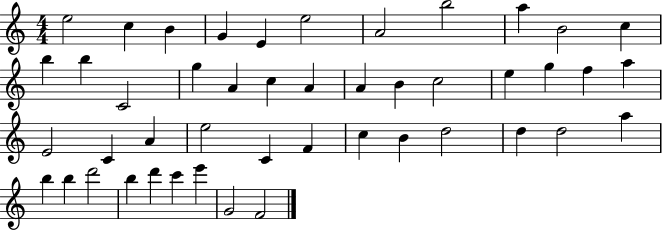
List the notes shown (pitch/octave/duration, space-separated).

E5/h C5/q B4/q G4/q E4/q E5/h A4/h B5/h A5/q B4/h C5/q B5/q B5/q C4/h G5/q A4/q C5/q A4/q A4/q B4/q C5/h E5/q G5/q F5/q A5/q E4/h C4/q A4/q E5/h C4/q F4/q C5/q B4/q D5/h D5/q D5/h A5/q B5/q B5/q D6/h B5/q D6/q C6/q E6/q G4/h F4/h